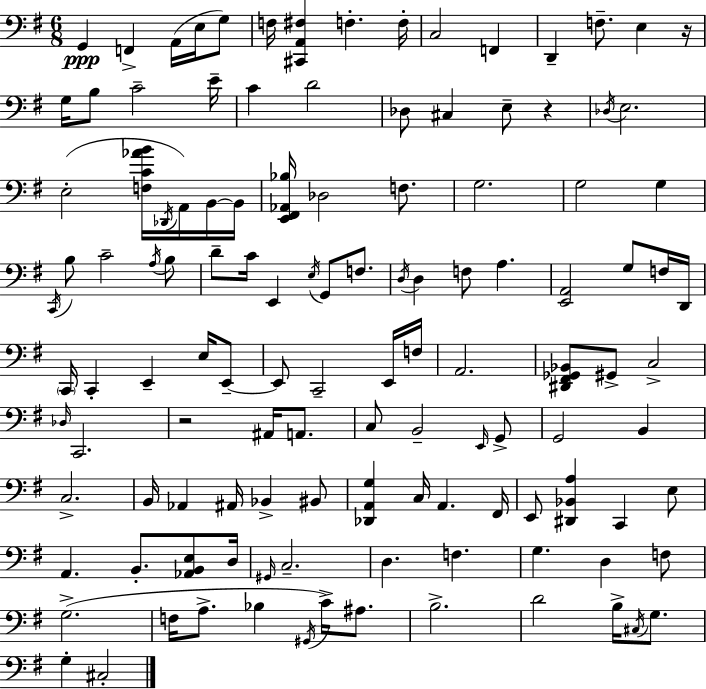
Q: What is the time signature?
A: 6/8